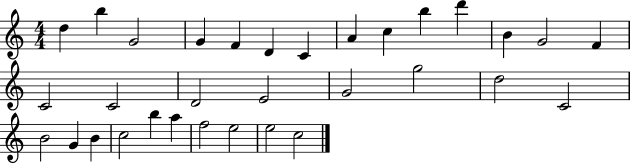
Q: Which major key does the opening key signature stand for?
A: C major